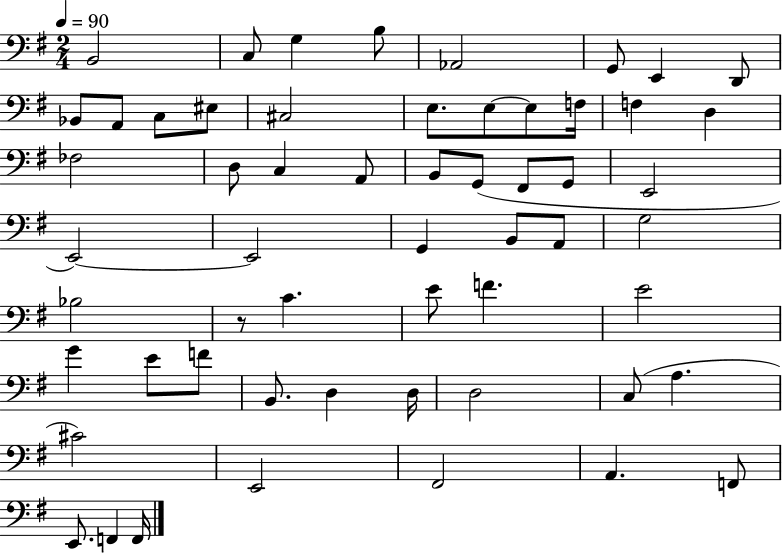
{
  \clef bass
  \numericTimeSignature
  \time 2/4
  \key g \major
  \tempo 4 = 90
  b,2 | c8 g4 b8 | aes,2 | g,8 e,4 d,8 | \break bes,8 a,8 c8 eis8 | cis2 | e8. e8~ e8 f16 | f4 d4 | \break fes2 | d8 c4 a,8 | b,8 g,8( fis,8 g,8 | e,2 | \break e,2~) | e,2 | g,4 b,8 a,8 | g2 | \break bes2 | r8 c'4. | e'8 f'4. | e'2 | \break g'4 e'8 f'8 | b,8. d4 d16 | d2 | c8( a4. | \break cis'2) | e,2 | fis,2 | a,4. f,8 | \break e,8. f,4 f,16 | \bar "|."
}